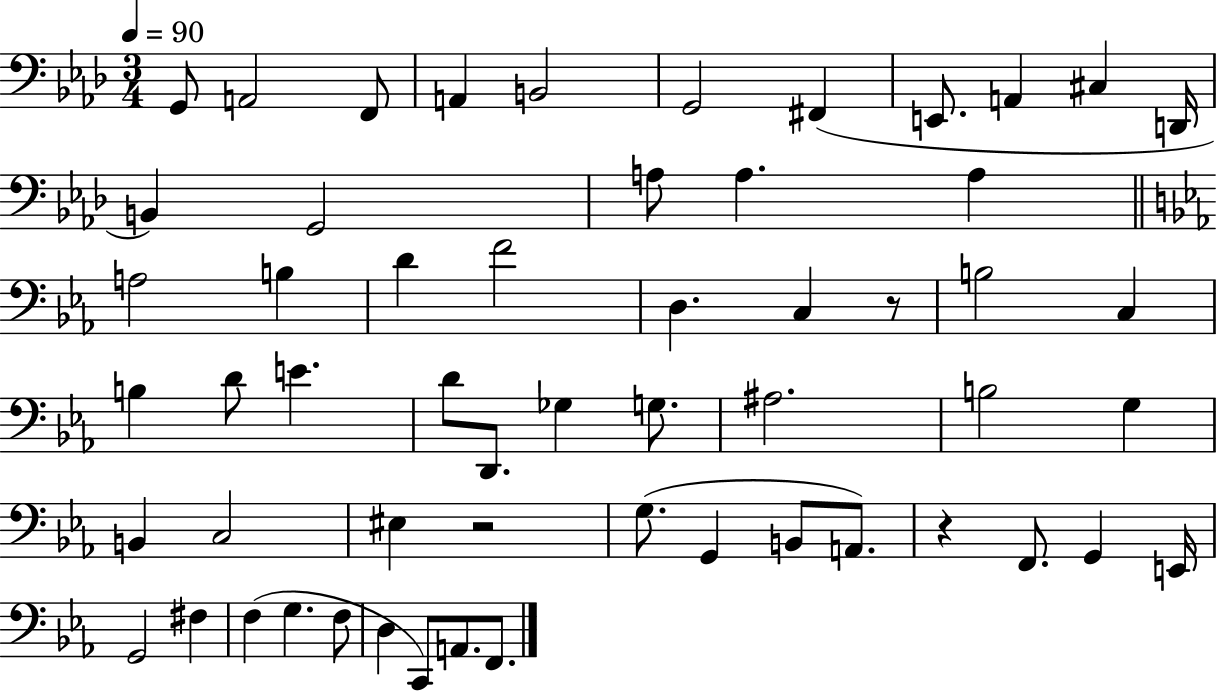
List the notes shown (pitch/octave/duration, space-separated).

G2/e A2/h F2/e A2/q B2/h G2/h F#2/q E2/e. A2/q C#3/q D2/s B2/q G2/h A3/e A3/q. A3/q A3/h B3/q D4/q F4/h D3/q. C3/q R/e B3/h C3/q B3/q D4/e E4/q. D4/e D2/e. Gb3/q G3/e. A#3/h. B3/h G3/q B2/q C3/h E#3/q R/h G3/e. G2/q B2/e A2/e. R/q F2/e. G2/q E2/s G2/h F#3/q F3/q G3/q. F3/e D3/q C2/e A2/e. F2/e.